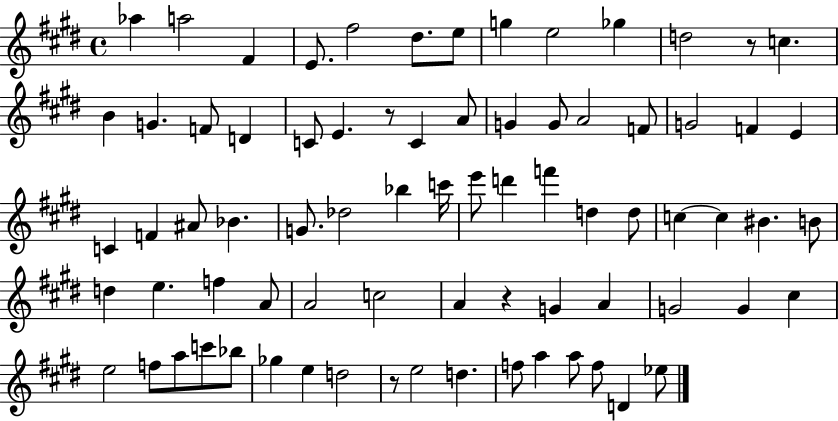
{
  \clef treble
  \time 4/4
  \defaultTimeSignature
  \key e \major
  aes''4 a''2 fis'4 | e'8. fis''2 dis''8. e''8 | g''4 e''2 ges''4 | d''2 r8 c''4. | \break b'4 g'4. f'8 d'4 | c'8 e'4. r8 c'4 a'8 | g'4 g'8 a'2 f'8 | g'2 f'4 e'4 | \break c'4 f'4 ais'8 bes'4. | g'8. des''2 bes''4 c'''16 | e'''8 d'''4 f'''4 d''4 d''8 | c''4~ c''4 bis'4. b'8 | \break d''4 e''4. f''4 a'8 | a'2 c''2 | a'4 r4 g'4 a'4 | g'2 g'4 cis''4 | \break e''2 f''8 a''8 c'''8 bes''8 | ges''4 e''4 d''2 | r8 e''2 d''4. | f''8 a''4 a''8 f''8 d'4 ees''8 | \break \bar "|."
}